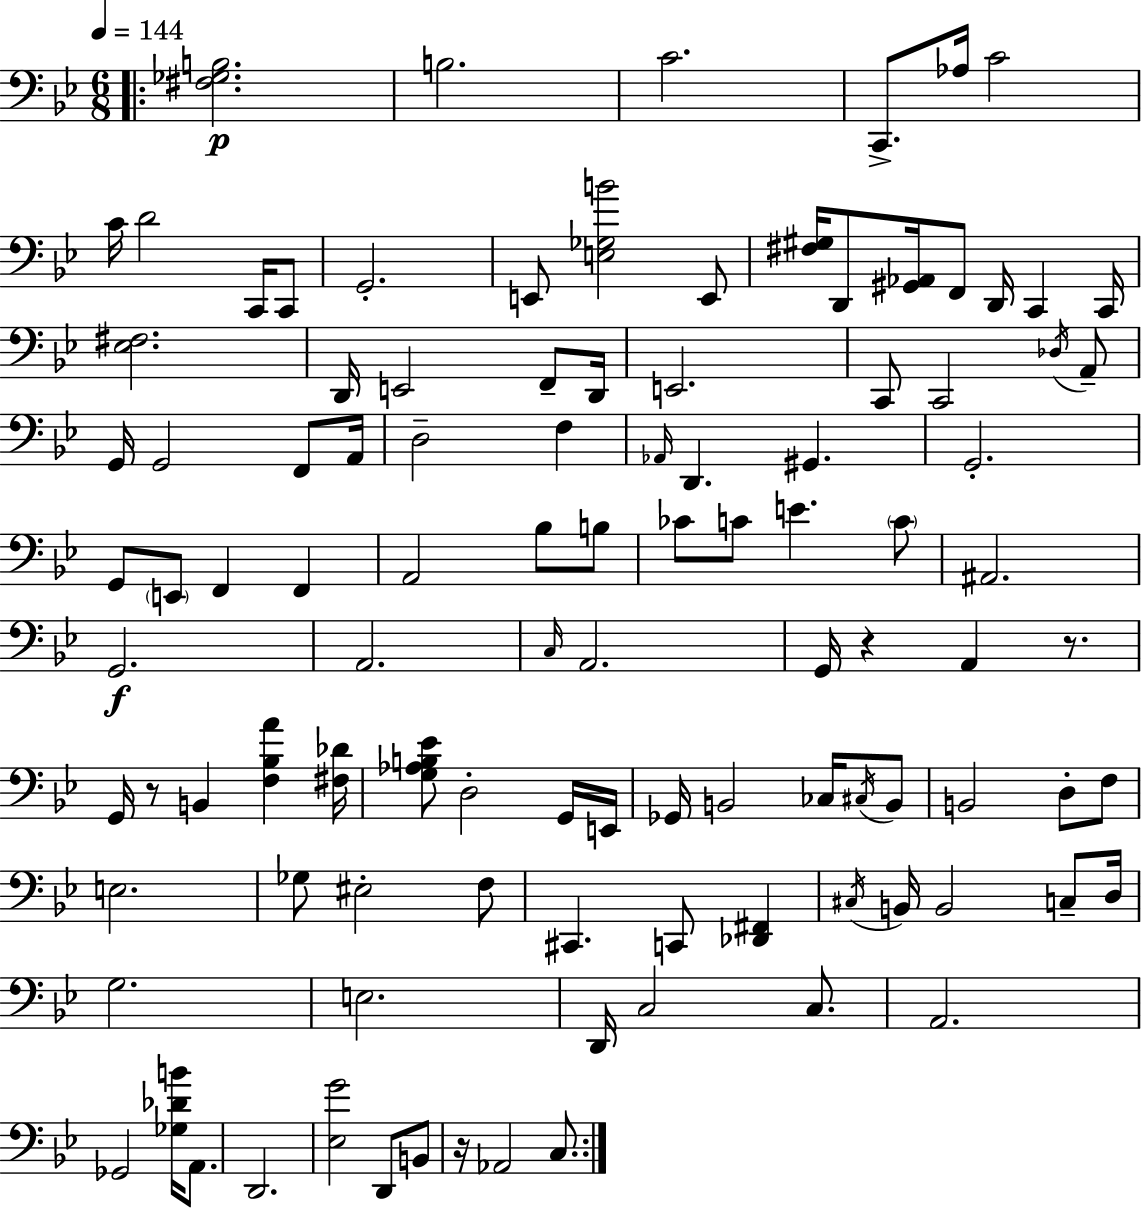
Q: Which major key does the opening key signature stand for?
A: Bb major